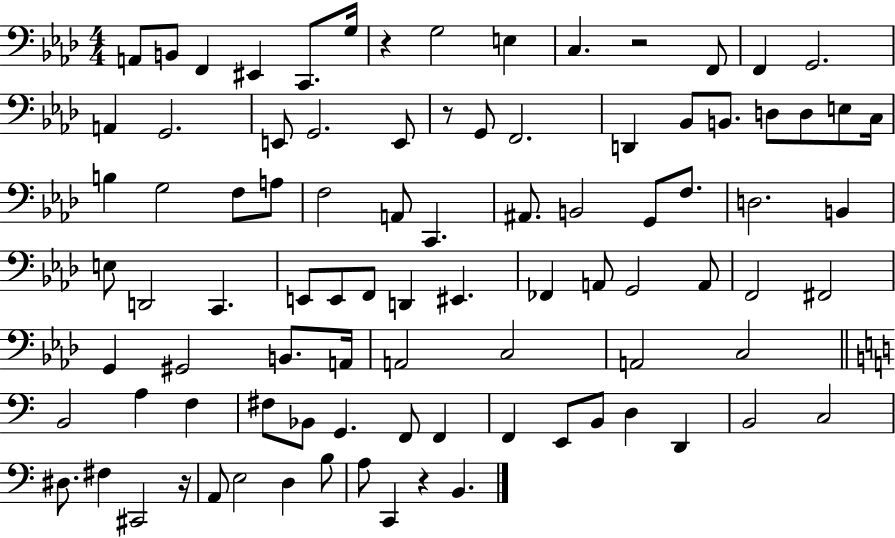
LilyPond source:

{
  \clef bass
  \numericTimeSignature
  \time 4/4
  \key aes \major
  a,8 b,8 f,4 eis,4 c,8. g16 | r4 g2 e4 | c4. r2 f,8 | f,4 g,2. | \break a,4 g,2. | e,8 g,2. e,8 | r8 g,8 f,2. | d,4 bes,8 b,8. d8 d8 e8 c16 | \break b4 g2 f8 a8 | f2 a,8 c,4. | ais,8. b,2 g,8 f8. | d2. b,4 | \break e8 d,2 c,4. | e,8 e,8 f,8 d,4 eis,4. | fes,4 a,8 g,2 a,8 | f,2 fis,2 | \break g,4 gis,2 b,8. a,16 | a,2 c2 | a,2 c2 | \bar "||" \break \key a \minor b,2 a4 f4 | fis8 bes,8 g,4. f,8 f,4 | f,4 e,8 b,8 d4 d,4 | b,2 c2 | \break dis8. fis4 cis,2 r16 | a,8 e2 d4 b8 | a8 c,4 r4 b,4. | \bar "|."
}